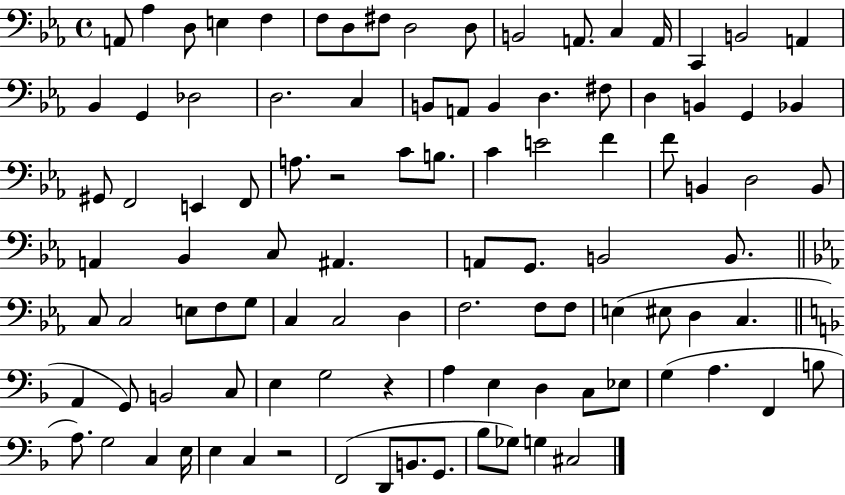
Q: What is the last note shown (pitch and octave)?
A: C#3